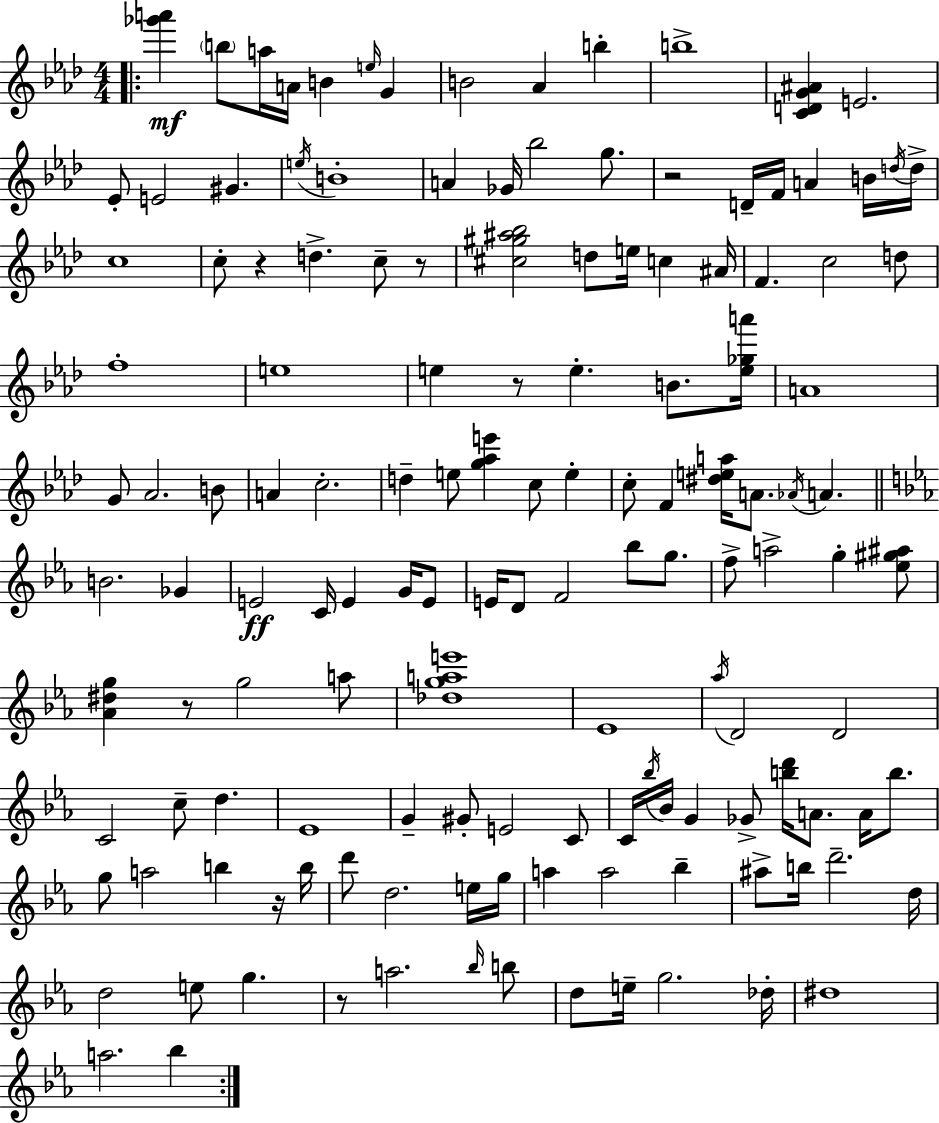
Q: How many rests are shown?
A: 7